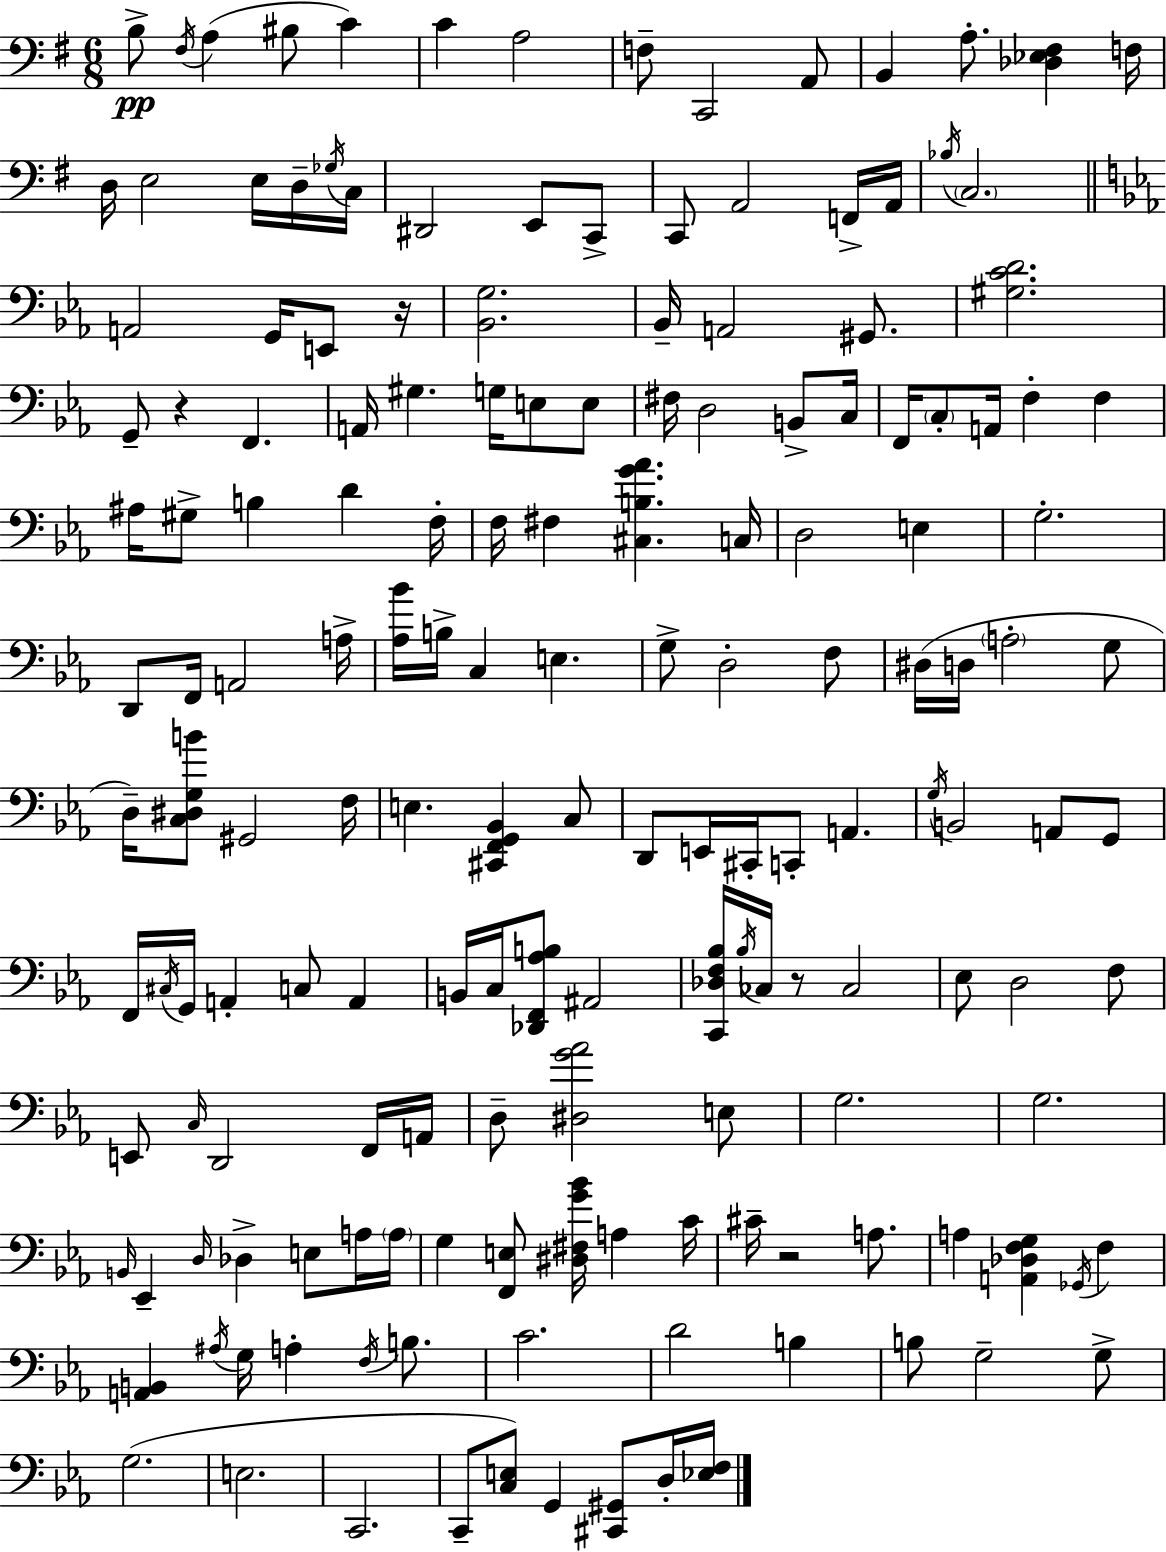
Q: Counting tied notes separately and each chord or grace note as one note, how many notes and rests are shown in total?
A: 166